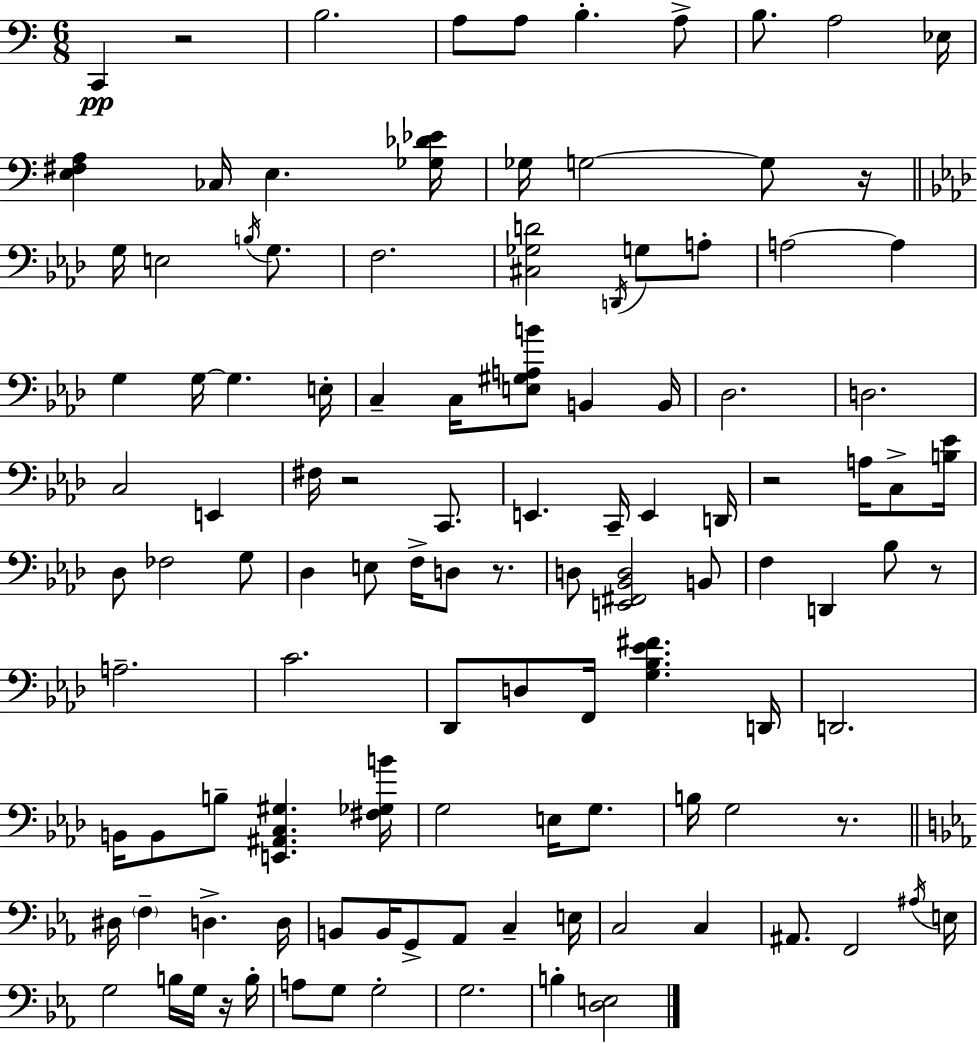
X:1
T:
M:6/8
L:1/8
K:C clef=bass
!pp!C,,2 z4 | B,6 | A, A, .B,3 !accent!A, | B,3/2 A,4 _E,/2 |
[E,^F,A,]2 _C,/2 E,3 [_G,_D_E]/2 | _G,/2 =G,4- =G, z/2 ||
K:Ab clef=bass
G,/2 =E,4 {/=B,/2} G,3/2 | F,6 | [^C,_G,=D]4 {/=D,,/2} =G, .=A, | =A,4- =A,2 |
G,2 G,/2- G,3 .=E,/2 | !tenuto!C,2 C,/2 [=E,^G,=A,=B] =B,,2 =B,,/2 | D,6 | =D,6 |
C,4 =E,,2 | ^F,/2 z4 C,,3/2 | =E,,3 !tenuto!C,,/2 =E,,2 =D,,/2 | z4 =A,/2 !accent!C, [=B,E]/2 |
D, _F,4 G, | D,2 =E, !accent!F,/2 =D, z3/2 | =D, [=E,,^F,,B,,=D,]4 =B,, | F,2 =D,,2 B, z |
!tenuto!=A,6 | C6 | D,, =D, F,,/2 [G,B,E^F]3 =D,,/2 | =D,,6 |
=B,,/2 =B,, !tenuto!=B, [=E,,^A,,C,^G,]3 [^F,_G,=B]/2 | G,4 =E,/2 G,3/2 | =B,/2 G,4 z3/2 ||
K:Eb clef=bass
^D,/2 !tenuto!F,2 !accent!=D,3 =D,/2 | =B,, =B,,/2 !accent!G,, A,, !tenuto!C,2 =E,/2 | C,4 C,2 | ^A,,3/2 F,,4 {/^A,/2} =E,/2 |
G,4 =B,/2 G,/2 z/2 .=B,/2 | =A, G, .G,4 | G,6 | .=B,2 [D,=E,]4 |]